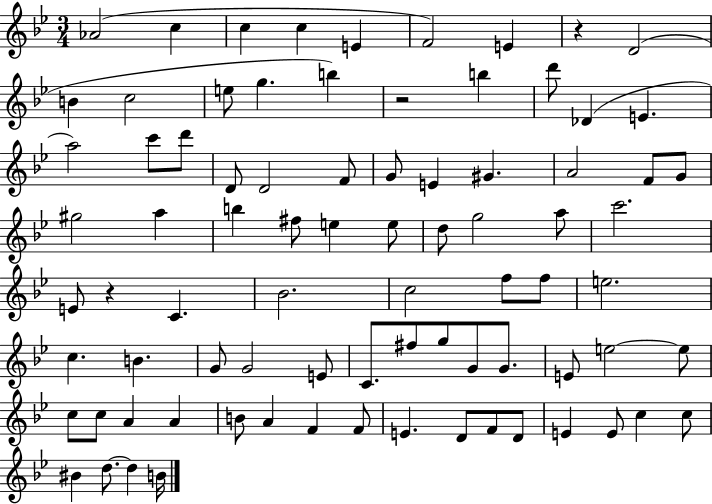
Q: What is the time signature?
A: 3/4